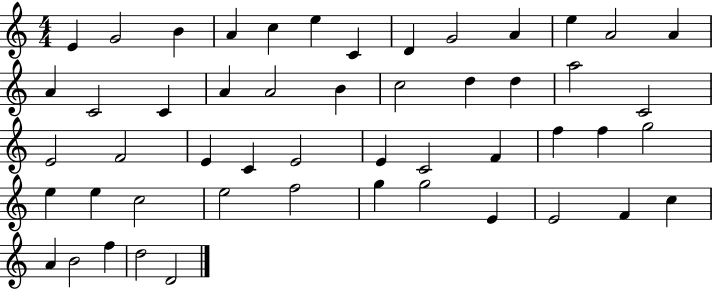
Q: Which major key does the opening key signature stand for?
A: C major